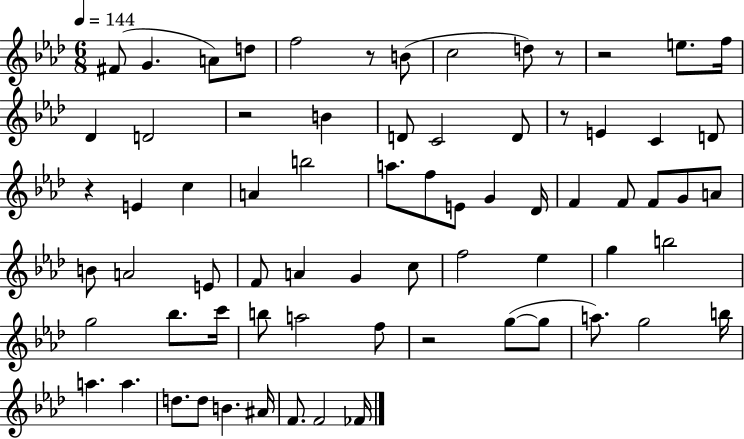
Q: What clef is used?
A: treble